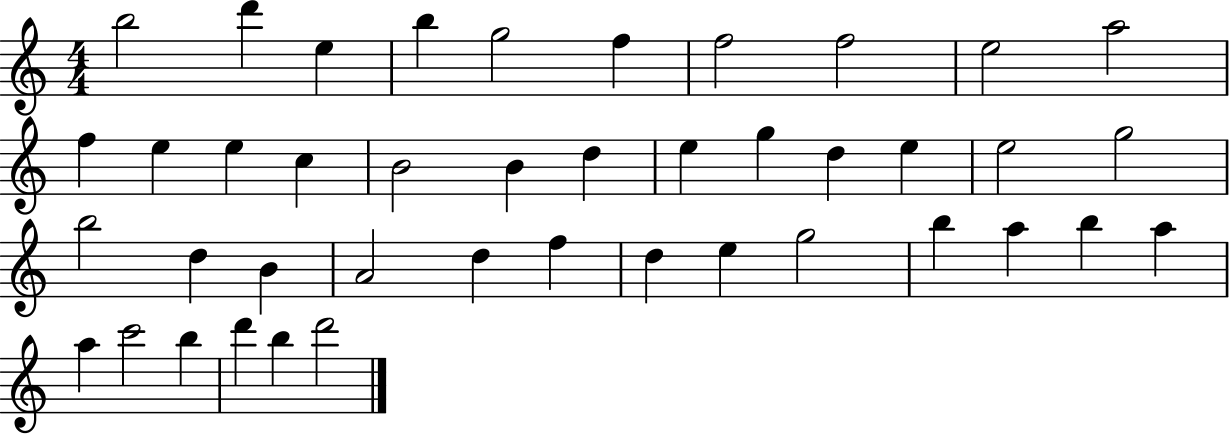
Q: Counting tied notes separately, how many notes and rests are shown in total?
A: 42